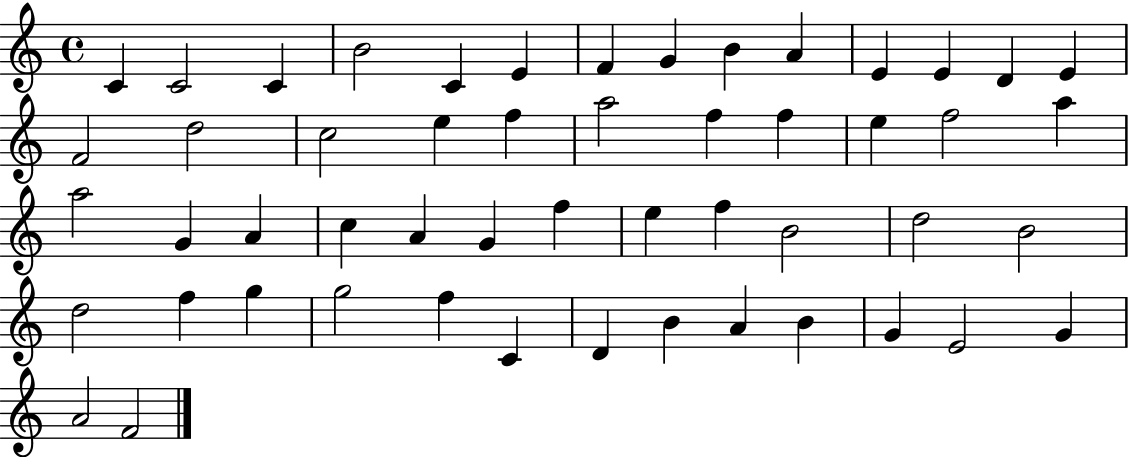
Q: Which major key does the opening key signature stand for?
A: C major